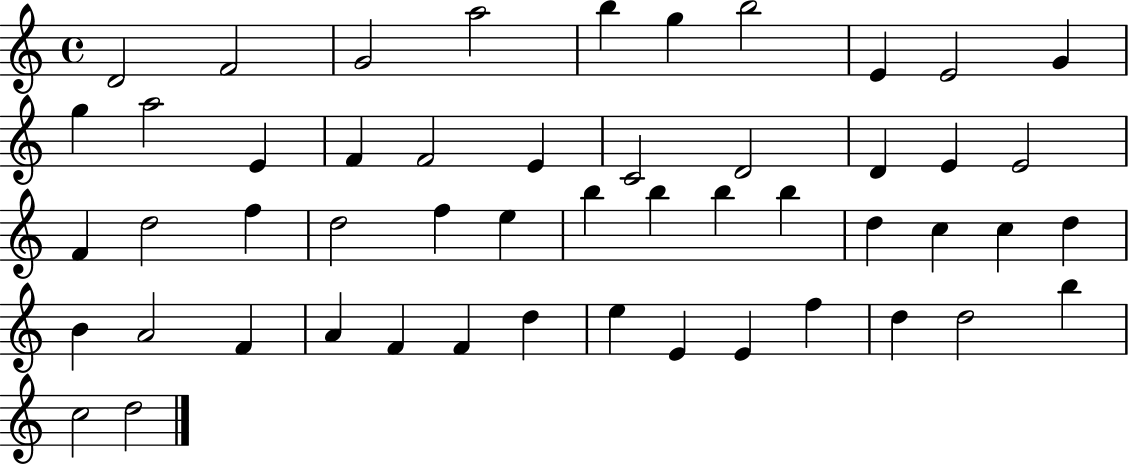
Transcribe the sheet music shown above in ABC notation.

X:1
T:
M:C
L:1/8
K:C
D4 F4 | G4 a4 | b2 g2 b4 | E2 E4 G2 |
g2 a4 E2 | F2 F4 E2 | C4 D4 | D2 E2 E4 |
F2 d4 f2 | d4 f2 e2 | b2 b2 b2 b2 | d2 c2 c2 d2 |
B2 A4 F2 | A2 F2 F2 d2 | e2 E2 E2 f2 | d2 d4 b2 |
c4 d4 |]